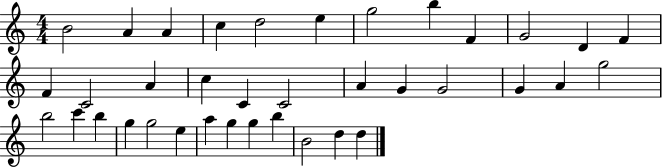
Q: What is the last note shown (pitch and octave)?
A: D5